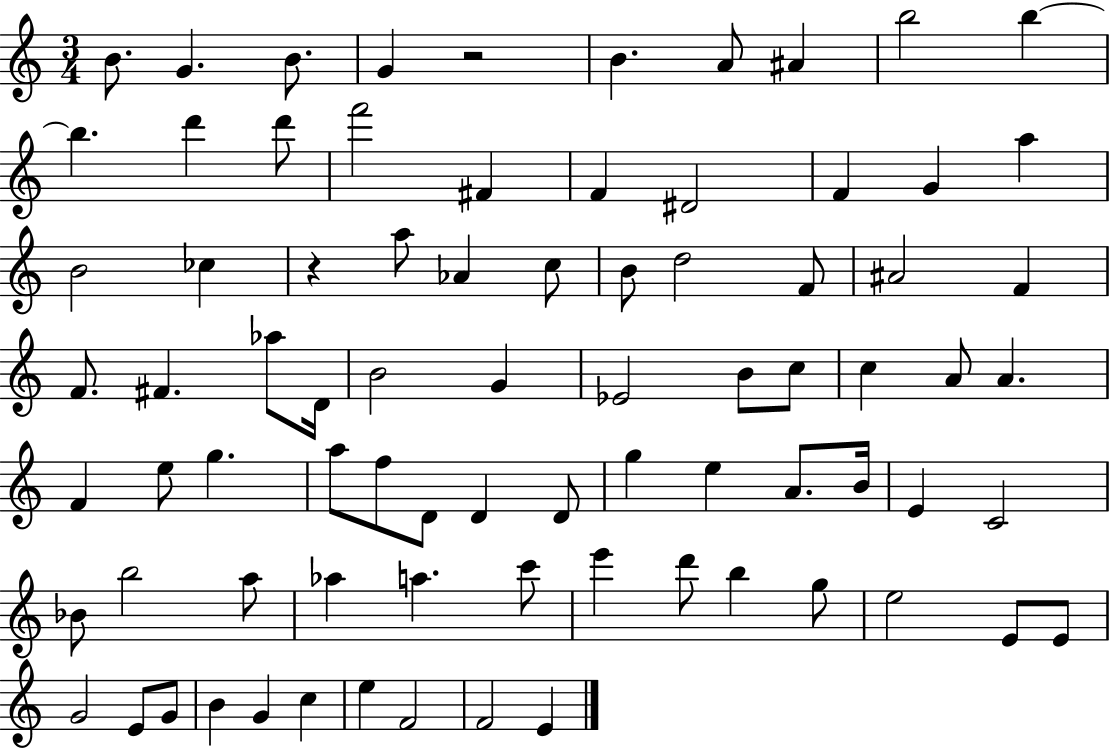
X:1
T:
M:3/4
L:1/8
K:C
B3/2 G3 B3/2 | G2 z4 | B3 A ^A2 | b4 b2- |
b3 d'2 d' | f'4 ^F2 | F2 ^D4 | F2 G2 a2 |
B4 _c2 | z2 a _A2 c | B d4 F | ^A4 F2 |
F3/2 ^F3 _a D/2 | B4 G2 | _E4 B c | c2 A A3 |
F2 e g3 | a f D D2 D | g2 e2 A3/2 B/2 | E2 C4 |
_B =b4 a | _a2 =a3 c' | e'2 d' b2 g | e4 E E |
G4 E G | B2 G2 c2 | e2 F4 | F4 E2 |]